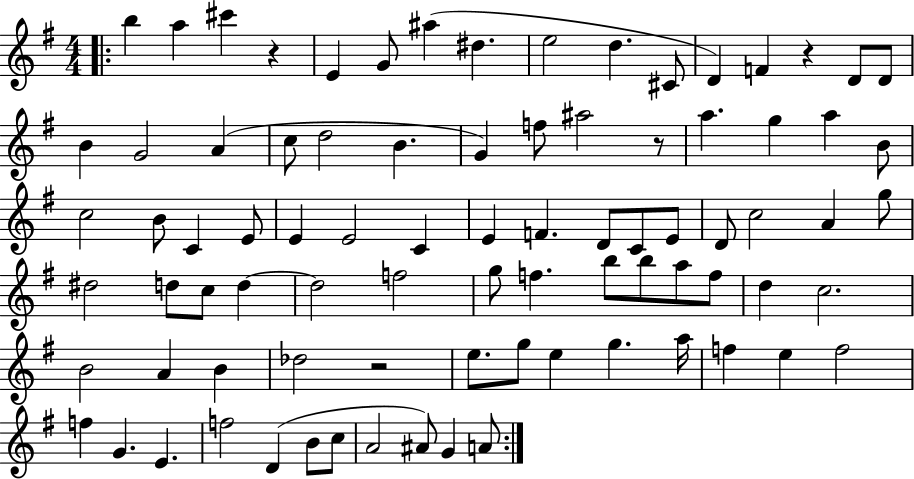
{
  \clef treble
  \numericTimeSignature
  \time 4/4
  \key g \major
  \repeat volta 2 { \bar ".|:" b''4 a''4 cis'''4 r4 | e'4 g'8 ais''4( dis''4. | e''2 d''4. cis'8 | d'4) f'4 r4 d'8 d'8 | \break b'4 g'2 a'4( | c''8 d''2 b'4. | g'4) f''8 ais''2 r8 | a''4. g''4 a''4 b'8 | \break c''2 b'8 c'4 e'8 | e'4 e'2 c'4 | e'4 f'4. d'8 c'8 e'8 | d'8 c''2 a'4 g''8 | \break dis''2 d''8 c''8 d''4~ | d''2 f''2 | g''8 f''4. b''8 b''8 a''8 f''8 | d''4 c''2. | \break b'2 a'4 b'4 | des''2 r2 | e''8. g''8 e''4 g''4. a''16 | f''4 e''4 f''2 | \break f''4 g'4. e'4. | f''2 d'4( b'8 c''8 | a'2 ais'8) g'4 a'8 | }
}